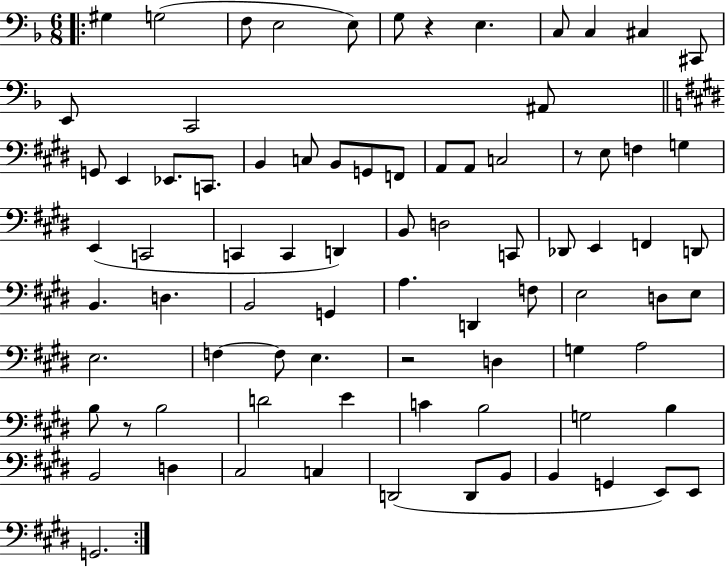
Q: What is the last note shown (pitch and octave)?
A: G2